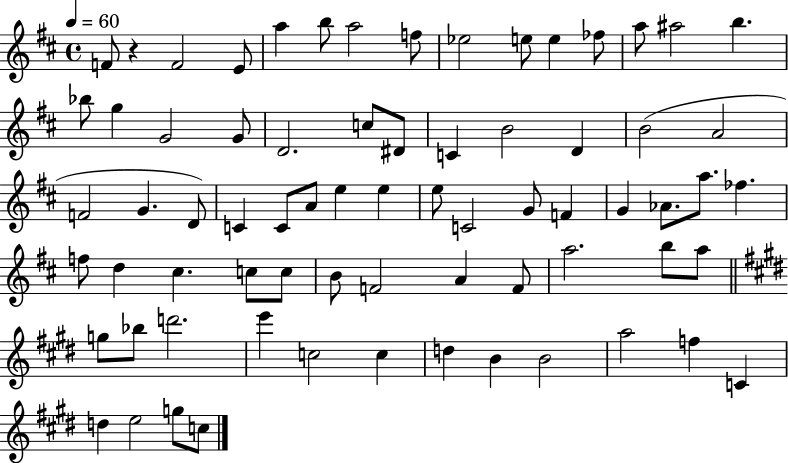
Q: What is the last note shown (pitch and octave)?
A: C5